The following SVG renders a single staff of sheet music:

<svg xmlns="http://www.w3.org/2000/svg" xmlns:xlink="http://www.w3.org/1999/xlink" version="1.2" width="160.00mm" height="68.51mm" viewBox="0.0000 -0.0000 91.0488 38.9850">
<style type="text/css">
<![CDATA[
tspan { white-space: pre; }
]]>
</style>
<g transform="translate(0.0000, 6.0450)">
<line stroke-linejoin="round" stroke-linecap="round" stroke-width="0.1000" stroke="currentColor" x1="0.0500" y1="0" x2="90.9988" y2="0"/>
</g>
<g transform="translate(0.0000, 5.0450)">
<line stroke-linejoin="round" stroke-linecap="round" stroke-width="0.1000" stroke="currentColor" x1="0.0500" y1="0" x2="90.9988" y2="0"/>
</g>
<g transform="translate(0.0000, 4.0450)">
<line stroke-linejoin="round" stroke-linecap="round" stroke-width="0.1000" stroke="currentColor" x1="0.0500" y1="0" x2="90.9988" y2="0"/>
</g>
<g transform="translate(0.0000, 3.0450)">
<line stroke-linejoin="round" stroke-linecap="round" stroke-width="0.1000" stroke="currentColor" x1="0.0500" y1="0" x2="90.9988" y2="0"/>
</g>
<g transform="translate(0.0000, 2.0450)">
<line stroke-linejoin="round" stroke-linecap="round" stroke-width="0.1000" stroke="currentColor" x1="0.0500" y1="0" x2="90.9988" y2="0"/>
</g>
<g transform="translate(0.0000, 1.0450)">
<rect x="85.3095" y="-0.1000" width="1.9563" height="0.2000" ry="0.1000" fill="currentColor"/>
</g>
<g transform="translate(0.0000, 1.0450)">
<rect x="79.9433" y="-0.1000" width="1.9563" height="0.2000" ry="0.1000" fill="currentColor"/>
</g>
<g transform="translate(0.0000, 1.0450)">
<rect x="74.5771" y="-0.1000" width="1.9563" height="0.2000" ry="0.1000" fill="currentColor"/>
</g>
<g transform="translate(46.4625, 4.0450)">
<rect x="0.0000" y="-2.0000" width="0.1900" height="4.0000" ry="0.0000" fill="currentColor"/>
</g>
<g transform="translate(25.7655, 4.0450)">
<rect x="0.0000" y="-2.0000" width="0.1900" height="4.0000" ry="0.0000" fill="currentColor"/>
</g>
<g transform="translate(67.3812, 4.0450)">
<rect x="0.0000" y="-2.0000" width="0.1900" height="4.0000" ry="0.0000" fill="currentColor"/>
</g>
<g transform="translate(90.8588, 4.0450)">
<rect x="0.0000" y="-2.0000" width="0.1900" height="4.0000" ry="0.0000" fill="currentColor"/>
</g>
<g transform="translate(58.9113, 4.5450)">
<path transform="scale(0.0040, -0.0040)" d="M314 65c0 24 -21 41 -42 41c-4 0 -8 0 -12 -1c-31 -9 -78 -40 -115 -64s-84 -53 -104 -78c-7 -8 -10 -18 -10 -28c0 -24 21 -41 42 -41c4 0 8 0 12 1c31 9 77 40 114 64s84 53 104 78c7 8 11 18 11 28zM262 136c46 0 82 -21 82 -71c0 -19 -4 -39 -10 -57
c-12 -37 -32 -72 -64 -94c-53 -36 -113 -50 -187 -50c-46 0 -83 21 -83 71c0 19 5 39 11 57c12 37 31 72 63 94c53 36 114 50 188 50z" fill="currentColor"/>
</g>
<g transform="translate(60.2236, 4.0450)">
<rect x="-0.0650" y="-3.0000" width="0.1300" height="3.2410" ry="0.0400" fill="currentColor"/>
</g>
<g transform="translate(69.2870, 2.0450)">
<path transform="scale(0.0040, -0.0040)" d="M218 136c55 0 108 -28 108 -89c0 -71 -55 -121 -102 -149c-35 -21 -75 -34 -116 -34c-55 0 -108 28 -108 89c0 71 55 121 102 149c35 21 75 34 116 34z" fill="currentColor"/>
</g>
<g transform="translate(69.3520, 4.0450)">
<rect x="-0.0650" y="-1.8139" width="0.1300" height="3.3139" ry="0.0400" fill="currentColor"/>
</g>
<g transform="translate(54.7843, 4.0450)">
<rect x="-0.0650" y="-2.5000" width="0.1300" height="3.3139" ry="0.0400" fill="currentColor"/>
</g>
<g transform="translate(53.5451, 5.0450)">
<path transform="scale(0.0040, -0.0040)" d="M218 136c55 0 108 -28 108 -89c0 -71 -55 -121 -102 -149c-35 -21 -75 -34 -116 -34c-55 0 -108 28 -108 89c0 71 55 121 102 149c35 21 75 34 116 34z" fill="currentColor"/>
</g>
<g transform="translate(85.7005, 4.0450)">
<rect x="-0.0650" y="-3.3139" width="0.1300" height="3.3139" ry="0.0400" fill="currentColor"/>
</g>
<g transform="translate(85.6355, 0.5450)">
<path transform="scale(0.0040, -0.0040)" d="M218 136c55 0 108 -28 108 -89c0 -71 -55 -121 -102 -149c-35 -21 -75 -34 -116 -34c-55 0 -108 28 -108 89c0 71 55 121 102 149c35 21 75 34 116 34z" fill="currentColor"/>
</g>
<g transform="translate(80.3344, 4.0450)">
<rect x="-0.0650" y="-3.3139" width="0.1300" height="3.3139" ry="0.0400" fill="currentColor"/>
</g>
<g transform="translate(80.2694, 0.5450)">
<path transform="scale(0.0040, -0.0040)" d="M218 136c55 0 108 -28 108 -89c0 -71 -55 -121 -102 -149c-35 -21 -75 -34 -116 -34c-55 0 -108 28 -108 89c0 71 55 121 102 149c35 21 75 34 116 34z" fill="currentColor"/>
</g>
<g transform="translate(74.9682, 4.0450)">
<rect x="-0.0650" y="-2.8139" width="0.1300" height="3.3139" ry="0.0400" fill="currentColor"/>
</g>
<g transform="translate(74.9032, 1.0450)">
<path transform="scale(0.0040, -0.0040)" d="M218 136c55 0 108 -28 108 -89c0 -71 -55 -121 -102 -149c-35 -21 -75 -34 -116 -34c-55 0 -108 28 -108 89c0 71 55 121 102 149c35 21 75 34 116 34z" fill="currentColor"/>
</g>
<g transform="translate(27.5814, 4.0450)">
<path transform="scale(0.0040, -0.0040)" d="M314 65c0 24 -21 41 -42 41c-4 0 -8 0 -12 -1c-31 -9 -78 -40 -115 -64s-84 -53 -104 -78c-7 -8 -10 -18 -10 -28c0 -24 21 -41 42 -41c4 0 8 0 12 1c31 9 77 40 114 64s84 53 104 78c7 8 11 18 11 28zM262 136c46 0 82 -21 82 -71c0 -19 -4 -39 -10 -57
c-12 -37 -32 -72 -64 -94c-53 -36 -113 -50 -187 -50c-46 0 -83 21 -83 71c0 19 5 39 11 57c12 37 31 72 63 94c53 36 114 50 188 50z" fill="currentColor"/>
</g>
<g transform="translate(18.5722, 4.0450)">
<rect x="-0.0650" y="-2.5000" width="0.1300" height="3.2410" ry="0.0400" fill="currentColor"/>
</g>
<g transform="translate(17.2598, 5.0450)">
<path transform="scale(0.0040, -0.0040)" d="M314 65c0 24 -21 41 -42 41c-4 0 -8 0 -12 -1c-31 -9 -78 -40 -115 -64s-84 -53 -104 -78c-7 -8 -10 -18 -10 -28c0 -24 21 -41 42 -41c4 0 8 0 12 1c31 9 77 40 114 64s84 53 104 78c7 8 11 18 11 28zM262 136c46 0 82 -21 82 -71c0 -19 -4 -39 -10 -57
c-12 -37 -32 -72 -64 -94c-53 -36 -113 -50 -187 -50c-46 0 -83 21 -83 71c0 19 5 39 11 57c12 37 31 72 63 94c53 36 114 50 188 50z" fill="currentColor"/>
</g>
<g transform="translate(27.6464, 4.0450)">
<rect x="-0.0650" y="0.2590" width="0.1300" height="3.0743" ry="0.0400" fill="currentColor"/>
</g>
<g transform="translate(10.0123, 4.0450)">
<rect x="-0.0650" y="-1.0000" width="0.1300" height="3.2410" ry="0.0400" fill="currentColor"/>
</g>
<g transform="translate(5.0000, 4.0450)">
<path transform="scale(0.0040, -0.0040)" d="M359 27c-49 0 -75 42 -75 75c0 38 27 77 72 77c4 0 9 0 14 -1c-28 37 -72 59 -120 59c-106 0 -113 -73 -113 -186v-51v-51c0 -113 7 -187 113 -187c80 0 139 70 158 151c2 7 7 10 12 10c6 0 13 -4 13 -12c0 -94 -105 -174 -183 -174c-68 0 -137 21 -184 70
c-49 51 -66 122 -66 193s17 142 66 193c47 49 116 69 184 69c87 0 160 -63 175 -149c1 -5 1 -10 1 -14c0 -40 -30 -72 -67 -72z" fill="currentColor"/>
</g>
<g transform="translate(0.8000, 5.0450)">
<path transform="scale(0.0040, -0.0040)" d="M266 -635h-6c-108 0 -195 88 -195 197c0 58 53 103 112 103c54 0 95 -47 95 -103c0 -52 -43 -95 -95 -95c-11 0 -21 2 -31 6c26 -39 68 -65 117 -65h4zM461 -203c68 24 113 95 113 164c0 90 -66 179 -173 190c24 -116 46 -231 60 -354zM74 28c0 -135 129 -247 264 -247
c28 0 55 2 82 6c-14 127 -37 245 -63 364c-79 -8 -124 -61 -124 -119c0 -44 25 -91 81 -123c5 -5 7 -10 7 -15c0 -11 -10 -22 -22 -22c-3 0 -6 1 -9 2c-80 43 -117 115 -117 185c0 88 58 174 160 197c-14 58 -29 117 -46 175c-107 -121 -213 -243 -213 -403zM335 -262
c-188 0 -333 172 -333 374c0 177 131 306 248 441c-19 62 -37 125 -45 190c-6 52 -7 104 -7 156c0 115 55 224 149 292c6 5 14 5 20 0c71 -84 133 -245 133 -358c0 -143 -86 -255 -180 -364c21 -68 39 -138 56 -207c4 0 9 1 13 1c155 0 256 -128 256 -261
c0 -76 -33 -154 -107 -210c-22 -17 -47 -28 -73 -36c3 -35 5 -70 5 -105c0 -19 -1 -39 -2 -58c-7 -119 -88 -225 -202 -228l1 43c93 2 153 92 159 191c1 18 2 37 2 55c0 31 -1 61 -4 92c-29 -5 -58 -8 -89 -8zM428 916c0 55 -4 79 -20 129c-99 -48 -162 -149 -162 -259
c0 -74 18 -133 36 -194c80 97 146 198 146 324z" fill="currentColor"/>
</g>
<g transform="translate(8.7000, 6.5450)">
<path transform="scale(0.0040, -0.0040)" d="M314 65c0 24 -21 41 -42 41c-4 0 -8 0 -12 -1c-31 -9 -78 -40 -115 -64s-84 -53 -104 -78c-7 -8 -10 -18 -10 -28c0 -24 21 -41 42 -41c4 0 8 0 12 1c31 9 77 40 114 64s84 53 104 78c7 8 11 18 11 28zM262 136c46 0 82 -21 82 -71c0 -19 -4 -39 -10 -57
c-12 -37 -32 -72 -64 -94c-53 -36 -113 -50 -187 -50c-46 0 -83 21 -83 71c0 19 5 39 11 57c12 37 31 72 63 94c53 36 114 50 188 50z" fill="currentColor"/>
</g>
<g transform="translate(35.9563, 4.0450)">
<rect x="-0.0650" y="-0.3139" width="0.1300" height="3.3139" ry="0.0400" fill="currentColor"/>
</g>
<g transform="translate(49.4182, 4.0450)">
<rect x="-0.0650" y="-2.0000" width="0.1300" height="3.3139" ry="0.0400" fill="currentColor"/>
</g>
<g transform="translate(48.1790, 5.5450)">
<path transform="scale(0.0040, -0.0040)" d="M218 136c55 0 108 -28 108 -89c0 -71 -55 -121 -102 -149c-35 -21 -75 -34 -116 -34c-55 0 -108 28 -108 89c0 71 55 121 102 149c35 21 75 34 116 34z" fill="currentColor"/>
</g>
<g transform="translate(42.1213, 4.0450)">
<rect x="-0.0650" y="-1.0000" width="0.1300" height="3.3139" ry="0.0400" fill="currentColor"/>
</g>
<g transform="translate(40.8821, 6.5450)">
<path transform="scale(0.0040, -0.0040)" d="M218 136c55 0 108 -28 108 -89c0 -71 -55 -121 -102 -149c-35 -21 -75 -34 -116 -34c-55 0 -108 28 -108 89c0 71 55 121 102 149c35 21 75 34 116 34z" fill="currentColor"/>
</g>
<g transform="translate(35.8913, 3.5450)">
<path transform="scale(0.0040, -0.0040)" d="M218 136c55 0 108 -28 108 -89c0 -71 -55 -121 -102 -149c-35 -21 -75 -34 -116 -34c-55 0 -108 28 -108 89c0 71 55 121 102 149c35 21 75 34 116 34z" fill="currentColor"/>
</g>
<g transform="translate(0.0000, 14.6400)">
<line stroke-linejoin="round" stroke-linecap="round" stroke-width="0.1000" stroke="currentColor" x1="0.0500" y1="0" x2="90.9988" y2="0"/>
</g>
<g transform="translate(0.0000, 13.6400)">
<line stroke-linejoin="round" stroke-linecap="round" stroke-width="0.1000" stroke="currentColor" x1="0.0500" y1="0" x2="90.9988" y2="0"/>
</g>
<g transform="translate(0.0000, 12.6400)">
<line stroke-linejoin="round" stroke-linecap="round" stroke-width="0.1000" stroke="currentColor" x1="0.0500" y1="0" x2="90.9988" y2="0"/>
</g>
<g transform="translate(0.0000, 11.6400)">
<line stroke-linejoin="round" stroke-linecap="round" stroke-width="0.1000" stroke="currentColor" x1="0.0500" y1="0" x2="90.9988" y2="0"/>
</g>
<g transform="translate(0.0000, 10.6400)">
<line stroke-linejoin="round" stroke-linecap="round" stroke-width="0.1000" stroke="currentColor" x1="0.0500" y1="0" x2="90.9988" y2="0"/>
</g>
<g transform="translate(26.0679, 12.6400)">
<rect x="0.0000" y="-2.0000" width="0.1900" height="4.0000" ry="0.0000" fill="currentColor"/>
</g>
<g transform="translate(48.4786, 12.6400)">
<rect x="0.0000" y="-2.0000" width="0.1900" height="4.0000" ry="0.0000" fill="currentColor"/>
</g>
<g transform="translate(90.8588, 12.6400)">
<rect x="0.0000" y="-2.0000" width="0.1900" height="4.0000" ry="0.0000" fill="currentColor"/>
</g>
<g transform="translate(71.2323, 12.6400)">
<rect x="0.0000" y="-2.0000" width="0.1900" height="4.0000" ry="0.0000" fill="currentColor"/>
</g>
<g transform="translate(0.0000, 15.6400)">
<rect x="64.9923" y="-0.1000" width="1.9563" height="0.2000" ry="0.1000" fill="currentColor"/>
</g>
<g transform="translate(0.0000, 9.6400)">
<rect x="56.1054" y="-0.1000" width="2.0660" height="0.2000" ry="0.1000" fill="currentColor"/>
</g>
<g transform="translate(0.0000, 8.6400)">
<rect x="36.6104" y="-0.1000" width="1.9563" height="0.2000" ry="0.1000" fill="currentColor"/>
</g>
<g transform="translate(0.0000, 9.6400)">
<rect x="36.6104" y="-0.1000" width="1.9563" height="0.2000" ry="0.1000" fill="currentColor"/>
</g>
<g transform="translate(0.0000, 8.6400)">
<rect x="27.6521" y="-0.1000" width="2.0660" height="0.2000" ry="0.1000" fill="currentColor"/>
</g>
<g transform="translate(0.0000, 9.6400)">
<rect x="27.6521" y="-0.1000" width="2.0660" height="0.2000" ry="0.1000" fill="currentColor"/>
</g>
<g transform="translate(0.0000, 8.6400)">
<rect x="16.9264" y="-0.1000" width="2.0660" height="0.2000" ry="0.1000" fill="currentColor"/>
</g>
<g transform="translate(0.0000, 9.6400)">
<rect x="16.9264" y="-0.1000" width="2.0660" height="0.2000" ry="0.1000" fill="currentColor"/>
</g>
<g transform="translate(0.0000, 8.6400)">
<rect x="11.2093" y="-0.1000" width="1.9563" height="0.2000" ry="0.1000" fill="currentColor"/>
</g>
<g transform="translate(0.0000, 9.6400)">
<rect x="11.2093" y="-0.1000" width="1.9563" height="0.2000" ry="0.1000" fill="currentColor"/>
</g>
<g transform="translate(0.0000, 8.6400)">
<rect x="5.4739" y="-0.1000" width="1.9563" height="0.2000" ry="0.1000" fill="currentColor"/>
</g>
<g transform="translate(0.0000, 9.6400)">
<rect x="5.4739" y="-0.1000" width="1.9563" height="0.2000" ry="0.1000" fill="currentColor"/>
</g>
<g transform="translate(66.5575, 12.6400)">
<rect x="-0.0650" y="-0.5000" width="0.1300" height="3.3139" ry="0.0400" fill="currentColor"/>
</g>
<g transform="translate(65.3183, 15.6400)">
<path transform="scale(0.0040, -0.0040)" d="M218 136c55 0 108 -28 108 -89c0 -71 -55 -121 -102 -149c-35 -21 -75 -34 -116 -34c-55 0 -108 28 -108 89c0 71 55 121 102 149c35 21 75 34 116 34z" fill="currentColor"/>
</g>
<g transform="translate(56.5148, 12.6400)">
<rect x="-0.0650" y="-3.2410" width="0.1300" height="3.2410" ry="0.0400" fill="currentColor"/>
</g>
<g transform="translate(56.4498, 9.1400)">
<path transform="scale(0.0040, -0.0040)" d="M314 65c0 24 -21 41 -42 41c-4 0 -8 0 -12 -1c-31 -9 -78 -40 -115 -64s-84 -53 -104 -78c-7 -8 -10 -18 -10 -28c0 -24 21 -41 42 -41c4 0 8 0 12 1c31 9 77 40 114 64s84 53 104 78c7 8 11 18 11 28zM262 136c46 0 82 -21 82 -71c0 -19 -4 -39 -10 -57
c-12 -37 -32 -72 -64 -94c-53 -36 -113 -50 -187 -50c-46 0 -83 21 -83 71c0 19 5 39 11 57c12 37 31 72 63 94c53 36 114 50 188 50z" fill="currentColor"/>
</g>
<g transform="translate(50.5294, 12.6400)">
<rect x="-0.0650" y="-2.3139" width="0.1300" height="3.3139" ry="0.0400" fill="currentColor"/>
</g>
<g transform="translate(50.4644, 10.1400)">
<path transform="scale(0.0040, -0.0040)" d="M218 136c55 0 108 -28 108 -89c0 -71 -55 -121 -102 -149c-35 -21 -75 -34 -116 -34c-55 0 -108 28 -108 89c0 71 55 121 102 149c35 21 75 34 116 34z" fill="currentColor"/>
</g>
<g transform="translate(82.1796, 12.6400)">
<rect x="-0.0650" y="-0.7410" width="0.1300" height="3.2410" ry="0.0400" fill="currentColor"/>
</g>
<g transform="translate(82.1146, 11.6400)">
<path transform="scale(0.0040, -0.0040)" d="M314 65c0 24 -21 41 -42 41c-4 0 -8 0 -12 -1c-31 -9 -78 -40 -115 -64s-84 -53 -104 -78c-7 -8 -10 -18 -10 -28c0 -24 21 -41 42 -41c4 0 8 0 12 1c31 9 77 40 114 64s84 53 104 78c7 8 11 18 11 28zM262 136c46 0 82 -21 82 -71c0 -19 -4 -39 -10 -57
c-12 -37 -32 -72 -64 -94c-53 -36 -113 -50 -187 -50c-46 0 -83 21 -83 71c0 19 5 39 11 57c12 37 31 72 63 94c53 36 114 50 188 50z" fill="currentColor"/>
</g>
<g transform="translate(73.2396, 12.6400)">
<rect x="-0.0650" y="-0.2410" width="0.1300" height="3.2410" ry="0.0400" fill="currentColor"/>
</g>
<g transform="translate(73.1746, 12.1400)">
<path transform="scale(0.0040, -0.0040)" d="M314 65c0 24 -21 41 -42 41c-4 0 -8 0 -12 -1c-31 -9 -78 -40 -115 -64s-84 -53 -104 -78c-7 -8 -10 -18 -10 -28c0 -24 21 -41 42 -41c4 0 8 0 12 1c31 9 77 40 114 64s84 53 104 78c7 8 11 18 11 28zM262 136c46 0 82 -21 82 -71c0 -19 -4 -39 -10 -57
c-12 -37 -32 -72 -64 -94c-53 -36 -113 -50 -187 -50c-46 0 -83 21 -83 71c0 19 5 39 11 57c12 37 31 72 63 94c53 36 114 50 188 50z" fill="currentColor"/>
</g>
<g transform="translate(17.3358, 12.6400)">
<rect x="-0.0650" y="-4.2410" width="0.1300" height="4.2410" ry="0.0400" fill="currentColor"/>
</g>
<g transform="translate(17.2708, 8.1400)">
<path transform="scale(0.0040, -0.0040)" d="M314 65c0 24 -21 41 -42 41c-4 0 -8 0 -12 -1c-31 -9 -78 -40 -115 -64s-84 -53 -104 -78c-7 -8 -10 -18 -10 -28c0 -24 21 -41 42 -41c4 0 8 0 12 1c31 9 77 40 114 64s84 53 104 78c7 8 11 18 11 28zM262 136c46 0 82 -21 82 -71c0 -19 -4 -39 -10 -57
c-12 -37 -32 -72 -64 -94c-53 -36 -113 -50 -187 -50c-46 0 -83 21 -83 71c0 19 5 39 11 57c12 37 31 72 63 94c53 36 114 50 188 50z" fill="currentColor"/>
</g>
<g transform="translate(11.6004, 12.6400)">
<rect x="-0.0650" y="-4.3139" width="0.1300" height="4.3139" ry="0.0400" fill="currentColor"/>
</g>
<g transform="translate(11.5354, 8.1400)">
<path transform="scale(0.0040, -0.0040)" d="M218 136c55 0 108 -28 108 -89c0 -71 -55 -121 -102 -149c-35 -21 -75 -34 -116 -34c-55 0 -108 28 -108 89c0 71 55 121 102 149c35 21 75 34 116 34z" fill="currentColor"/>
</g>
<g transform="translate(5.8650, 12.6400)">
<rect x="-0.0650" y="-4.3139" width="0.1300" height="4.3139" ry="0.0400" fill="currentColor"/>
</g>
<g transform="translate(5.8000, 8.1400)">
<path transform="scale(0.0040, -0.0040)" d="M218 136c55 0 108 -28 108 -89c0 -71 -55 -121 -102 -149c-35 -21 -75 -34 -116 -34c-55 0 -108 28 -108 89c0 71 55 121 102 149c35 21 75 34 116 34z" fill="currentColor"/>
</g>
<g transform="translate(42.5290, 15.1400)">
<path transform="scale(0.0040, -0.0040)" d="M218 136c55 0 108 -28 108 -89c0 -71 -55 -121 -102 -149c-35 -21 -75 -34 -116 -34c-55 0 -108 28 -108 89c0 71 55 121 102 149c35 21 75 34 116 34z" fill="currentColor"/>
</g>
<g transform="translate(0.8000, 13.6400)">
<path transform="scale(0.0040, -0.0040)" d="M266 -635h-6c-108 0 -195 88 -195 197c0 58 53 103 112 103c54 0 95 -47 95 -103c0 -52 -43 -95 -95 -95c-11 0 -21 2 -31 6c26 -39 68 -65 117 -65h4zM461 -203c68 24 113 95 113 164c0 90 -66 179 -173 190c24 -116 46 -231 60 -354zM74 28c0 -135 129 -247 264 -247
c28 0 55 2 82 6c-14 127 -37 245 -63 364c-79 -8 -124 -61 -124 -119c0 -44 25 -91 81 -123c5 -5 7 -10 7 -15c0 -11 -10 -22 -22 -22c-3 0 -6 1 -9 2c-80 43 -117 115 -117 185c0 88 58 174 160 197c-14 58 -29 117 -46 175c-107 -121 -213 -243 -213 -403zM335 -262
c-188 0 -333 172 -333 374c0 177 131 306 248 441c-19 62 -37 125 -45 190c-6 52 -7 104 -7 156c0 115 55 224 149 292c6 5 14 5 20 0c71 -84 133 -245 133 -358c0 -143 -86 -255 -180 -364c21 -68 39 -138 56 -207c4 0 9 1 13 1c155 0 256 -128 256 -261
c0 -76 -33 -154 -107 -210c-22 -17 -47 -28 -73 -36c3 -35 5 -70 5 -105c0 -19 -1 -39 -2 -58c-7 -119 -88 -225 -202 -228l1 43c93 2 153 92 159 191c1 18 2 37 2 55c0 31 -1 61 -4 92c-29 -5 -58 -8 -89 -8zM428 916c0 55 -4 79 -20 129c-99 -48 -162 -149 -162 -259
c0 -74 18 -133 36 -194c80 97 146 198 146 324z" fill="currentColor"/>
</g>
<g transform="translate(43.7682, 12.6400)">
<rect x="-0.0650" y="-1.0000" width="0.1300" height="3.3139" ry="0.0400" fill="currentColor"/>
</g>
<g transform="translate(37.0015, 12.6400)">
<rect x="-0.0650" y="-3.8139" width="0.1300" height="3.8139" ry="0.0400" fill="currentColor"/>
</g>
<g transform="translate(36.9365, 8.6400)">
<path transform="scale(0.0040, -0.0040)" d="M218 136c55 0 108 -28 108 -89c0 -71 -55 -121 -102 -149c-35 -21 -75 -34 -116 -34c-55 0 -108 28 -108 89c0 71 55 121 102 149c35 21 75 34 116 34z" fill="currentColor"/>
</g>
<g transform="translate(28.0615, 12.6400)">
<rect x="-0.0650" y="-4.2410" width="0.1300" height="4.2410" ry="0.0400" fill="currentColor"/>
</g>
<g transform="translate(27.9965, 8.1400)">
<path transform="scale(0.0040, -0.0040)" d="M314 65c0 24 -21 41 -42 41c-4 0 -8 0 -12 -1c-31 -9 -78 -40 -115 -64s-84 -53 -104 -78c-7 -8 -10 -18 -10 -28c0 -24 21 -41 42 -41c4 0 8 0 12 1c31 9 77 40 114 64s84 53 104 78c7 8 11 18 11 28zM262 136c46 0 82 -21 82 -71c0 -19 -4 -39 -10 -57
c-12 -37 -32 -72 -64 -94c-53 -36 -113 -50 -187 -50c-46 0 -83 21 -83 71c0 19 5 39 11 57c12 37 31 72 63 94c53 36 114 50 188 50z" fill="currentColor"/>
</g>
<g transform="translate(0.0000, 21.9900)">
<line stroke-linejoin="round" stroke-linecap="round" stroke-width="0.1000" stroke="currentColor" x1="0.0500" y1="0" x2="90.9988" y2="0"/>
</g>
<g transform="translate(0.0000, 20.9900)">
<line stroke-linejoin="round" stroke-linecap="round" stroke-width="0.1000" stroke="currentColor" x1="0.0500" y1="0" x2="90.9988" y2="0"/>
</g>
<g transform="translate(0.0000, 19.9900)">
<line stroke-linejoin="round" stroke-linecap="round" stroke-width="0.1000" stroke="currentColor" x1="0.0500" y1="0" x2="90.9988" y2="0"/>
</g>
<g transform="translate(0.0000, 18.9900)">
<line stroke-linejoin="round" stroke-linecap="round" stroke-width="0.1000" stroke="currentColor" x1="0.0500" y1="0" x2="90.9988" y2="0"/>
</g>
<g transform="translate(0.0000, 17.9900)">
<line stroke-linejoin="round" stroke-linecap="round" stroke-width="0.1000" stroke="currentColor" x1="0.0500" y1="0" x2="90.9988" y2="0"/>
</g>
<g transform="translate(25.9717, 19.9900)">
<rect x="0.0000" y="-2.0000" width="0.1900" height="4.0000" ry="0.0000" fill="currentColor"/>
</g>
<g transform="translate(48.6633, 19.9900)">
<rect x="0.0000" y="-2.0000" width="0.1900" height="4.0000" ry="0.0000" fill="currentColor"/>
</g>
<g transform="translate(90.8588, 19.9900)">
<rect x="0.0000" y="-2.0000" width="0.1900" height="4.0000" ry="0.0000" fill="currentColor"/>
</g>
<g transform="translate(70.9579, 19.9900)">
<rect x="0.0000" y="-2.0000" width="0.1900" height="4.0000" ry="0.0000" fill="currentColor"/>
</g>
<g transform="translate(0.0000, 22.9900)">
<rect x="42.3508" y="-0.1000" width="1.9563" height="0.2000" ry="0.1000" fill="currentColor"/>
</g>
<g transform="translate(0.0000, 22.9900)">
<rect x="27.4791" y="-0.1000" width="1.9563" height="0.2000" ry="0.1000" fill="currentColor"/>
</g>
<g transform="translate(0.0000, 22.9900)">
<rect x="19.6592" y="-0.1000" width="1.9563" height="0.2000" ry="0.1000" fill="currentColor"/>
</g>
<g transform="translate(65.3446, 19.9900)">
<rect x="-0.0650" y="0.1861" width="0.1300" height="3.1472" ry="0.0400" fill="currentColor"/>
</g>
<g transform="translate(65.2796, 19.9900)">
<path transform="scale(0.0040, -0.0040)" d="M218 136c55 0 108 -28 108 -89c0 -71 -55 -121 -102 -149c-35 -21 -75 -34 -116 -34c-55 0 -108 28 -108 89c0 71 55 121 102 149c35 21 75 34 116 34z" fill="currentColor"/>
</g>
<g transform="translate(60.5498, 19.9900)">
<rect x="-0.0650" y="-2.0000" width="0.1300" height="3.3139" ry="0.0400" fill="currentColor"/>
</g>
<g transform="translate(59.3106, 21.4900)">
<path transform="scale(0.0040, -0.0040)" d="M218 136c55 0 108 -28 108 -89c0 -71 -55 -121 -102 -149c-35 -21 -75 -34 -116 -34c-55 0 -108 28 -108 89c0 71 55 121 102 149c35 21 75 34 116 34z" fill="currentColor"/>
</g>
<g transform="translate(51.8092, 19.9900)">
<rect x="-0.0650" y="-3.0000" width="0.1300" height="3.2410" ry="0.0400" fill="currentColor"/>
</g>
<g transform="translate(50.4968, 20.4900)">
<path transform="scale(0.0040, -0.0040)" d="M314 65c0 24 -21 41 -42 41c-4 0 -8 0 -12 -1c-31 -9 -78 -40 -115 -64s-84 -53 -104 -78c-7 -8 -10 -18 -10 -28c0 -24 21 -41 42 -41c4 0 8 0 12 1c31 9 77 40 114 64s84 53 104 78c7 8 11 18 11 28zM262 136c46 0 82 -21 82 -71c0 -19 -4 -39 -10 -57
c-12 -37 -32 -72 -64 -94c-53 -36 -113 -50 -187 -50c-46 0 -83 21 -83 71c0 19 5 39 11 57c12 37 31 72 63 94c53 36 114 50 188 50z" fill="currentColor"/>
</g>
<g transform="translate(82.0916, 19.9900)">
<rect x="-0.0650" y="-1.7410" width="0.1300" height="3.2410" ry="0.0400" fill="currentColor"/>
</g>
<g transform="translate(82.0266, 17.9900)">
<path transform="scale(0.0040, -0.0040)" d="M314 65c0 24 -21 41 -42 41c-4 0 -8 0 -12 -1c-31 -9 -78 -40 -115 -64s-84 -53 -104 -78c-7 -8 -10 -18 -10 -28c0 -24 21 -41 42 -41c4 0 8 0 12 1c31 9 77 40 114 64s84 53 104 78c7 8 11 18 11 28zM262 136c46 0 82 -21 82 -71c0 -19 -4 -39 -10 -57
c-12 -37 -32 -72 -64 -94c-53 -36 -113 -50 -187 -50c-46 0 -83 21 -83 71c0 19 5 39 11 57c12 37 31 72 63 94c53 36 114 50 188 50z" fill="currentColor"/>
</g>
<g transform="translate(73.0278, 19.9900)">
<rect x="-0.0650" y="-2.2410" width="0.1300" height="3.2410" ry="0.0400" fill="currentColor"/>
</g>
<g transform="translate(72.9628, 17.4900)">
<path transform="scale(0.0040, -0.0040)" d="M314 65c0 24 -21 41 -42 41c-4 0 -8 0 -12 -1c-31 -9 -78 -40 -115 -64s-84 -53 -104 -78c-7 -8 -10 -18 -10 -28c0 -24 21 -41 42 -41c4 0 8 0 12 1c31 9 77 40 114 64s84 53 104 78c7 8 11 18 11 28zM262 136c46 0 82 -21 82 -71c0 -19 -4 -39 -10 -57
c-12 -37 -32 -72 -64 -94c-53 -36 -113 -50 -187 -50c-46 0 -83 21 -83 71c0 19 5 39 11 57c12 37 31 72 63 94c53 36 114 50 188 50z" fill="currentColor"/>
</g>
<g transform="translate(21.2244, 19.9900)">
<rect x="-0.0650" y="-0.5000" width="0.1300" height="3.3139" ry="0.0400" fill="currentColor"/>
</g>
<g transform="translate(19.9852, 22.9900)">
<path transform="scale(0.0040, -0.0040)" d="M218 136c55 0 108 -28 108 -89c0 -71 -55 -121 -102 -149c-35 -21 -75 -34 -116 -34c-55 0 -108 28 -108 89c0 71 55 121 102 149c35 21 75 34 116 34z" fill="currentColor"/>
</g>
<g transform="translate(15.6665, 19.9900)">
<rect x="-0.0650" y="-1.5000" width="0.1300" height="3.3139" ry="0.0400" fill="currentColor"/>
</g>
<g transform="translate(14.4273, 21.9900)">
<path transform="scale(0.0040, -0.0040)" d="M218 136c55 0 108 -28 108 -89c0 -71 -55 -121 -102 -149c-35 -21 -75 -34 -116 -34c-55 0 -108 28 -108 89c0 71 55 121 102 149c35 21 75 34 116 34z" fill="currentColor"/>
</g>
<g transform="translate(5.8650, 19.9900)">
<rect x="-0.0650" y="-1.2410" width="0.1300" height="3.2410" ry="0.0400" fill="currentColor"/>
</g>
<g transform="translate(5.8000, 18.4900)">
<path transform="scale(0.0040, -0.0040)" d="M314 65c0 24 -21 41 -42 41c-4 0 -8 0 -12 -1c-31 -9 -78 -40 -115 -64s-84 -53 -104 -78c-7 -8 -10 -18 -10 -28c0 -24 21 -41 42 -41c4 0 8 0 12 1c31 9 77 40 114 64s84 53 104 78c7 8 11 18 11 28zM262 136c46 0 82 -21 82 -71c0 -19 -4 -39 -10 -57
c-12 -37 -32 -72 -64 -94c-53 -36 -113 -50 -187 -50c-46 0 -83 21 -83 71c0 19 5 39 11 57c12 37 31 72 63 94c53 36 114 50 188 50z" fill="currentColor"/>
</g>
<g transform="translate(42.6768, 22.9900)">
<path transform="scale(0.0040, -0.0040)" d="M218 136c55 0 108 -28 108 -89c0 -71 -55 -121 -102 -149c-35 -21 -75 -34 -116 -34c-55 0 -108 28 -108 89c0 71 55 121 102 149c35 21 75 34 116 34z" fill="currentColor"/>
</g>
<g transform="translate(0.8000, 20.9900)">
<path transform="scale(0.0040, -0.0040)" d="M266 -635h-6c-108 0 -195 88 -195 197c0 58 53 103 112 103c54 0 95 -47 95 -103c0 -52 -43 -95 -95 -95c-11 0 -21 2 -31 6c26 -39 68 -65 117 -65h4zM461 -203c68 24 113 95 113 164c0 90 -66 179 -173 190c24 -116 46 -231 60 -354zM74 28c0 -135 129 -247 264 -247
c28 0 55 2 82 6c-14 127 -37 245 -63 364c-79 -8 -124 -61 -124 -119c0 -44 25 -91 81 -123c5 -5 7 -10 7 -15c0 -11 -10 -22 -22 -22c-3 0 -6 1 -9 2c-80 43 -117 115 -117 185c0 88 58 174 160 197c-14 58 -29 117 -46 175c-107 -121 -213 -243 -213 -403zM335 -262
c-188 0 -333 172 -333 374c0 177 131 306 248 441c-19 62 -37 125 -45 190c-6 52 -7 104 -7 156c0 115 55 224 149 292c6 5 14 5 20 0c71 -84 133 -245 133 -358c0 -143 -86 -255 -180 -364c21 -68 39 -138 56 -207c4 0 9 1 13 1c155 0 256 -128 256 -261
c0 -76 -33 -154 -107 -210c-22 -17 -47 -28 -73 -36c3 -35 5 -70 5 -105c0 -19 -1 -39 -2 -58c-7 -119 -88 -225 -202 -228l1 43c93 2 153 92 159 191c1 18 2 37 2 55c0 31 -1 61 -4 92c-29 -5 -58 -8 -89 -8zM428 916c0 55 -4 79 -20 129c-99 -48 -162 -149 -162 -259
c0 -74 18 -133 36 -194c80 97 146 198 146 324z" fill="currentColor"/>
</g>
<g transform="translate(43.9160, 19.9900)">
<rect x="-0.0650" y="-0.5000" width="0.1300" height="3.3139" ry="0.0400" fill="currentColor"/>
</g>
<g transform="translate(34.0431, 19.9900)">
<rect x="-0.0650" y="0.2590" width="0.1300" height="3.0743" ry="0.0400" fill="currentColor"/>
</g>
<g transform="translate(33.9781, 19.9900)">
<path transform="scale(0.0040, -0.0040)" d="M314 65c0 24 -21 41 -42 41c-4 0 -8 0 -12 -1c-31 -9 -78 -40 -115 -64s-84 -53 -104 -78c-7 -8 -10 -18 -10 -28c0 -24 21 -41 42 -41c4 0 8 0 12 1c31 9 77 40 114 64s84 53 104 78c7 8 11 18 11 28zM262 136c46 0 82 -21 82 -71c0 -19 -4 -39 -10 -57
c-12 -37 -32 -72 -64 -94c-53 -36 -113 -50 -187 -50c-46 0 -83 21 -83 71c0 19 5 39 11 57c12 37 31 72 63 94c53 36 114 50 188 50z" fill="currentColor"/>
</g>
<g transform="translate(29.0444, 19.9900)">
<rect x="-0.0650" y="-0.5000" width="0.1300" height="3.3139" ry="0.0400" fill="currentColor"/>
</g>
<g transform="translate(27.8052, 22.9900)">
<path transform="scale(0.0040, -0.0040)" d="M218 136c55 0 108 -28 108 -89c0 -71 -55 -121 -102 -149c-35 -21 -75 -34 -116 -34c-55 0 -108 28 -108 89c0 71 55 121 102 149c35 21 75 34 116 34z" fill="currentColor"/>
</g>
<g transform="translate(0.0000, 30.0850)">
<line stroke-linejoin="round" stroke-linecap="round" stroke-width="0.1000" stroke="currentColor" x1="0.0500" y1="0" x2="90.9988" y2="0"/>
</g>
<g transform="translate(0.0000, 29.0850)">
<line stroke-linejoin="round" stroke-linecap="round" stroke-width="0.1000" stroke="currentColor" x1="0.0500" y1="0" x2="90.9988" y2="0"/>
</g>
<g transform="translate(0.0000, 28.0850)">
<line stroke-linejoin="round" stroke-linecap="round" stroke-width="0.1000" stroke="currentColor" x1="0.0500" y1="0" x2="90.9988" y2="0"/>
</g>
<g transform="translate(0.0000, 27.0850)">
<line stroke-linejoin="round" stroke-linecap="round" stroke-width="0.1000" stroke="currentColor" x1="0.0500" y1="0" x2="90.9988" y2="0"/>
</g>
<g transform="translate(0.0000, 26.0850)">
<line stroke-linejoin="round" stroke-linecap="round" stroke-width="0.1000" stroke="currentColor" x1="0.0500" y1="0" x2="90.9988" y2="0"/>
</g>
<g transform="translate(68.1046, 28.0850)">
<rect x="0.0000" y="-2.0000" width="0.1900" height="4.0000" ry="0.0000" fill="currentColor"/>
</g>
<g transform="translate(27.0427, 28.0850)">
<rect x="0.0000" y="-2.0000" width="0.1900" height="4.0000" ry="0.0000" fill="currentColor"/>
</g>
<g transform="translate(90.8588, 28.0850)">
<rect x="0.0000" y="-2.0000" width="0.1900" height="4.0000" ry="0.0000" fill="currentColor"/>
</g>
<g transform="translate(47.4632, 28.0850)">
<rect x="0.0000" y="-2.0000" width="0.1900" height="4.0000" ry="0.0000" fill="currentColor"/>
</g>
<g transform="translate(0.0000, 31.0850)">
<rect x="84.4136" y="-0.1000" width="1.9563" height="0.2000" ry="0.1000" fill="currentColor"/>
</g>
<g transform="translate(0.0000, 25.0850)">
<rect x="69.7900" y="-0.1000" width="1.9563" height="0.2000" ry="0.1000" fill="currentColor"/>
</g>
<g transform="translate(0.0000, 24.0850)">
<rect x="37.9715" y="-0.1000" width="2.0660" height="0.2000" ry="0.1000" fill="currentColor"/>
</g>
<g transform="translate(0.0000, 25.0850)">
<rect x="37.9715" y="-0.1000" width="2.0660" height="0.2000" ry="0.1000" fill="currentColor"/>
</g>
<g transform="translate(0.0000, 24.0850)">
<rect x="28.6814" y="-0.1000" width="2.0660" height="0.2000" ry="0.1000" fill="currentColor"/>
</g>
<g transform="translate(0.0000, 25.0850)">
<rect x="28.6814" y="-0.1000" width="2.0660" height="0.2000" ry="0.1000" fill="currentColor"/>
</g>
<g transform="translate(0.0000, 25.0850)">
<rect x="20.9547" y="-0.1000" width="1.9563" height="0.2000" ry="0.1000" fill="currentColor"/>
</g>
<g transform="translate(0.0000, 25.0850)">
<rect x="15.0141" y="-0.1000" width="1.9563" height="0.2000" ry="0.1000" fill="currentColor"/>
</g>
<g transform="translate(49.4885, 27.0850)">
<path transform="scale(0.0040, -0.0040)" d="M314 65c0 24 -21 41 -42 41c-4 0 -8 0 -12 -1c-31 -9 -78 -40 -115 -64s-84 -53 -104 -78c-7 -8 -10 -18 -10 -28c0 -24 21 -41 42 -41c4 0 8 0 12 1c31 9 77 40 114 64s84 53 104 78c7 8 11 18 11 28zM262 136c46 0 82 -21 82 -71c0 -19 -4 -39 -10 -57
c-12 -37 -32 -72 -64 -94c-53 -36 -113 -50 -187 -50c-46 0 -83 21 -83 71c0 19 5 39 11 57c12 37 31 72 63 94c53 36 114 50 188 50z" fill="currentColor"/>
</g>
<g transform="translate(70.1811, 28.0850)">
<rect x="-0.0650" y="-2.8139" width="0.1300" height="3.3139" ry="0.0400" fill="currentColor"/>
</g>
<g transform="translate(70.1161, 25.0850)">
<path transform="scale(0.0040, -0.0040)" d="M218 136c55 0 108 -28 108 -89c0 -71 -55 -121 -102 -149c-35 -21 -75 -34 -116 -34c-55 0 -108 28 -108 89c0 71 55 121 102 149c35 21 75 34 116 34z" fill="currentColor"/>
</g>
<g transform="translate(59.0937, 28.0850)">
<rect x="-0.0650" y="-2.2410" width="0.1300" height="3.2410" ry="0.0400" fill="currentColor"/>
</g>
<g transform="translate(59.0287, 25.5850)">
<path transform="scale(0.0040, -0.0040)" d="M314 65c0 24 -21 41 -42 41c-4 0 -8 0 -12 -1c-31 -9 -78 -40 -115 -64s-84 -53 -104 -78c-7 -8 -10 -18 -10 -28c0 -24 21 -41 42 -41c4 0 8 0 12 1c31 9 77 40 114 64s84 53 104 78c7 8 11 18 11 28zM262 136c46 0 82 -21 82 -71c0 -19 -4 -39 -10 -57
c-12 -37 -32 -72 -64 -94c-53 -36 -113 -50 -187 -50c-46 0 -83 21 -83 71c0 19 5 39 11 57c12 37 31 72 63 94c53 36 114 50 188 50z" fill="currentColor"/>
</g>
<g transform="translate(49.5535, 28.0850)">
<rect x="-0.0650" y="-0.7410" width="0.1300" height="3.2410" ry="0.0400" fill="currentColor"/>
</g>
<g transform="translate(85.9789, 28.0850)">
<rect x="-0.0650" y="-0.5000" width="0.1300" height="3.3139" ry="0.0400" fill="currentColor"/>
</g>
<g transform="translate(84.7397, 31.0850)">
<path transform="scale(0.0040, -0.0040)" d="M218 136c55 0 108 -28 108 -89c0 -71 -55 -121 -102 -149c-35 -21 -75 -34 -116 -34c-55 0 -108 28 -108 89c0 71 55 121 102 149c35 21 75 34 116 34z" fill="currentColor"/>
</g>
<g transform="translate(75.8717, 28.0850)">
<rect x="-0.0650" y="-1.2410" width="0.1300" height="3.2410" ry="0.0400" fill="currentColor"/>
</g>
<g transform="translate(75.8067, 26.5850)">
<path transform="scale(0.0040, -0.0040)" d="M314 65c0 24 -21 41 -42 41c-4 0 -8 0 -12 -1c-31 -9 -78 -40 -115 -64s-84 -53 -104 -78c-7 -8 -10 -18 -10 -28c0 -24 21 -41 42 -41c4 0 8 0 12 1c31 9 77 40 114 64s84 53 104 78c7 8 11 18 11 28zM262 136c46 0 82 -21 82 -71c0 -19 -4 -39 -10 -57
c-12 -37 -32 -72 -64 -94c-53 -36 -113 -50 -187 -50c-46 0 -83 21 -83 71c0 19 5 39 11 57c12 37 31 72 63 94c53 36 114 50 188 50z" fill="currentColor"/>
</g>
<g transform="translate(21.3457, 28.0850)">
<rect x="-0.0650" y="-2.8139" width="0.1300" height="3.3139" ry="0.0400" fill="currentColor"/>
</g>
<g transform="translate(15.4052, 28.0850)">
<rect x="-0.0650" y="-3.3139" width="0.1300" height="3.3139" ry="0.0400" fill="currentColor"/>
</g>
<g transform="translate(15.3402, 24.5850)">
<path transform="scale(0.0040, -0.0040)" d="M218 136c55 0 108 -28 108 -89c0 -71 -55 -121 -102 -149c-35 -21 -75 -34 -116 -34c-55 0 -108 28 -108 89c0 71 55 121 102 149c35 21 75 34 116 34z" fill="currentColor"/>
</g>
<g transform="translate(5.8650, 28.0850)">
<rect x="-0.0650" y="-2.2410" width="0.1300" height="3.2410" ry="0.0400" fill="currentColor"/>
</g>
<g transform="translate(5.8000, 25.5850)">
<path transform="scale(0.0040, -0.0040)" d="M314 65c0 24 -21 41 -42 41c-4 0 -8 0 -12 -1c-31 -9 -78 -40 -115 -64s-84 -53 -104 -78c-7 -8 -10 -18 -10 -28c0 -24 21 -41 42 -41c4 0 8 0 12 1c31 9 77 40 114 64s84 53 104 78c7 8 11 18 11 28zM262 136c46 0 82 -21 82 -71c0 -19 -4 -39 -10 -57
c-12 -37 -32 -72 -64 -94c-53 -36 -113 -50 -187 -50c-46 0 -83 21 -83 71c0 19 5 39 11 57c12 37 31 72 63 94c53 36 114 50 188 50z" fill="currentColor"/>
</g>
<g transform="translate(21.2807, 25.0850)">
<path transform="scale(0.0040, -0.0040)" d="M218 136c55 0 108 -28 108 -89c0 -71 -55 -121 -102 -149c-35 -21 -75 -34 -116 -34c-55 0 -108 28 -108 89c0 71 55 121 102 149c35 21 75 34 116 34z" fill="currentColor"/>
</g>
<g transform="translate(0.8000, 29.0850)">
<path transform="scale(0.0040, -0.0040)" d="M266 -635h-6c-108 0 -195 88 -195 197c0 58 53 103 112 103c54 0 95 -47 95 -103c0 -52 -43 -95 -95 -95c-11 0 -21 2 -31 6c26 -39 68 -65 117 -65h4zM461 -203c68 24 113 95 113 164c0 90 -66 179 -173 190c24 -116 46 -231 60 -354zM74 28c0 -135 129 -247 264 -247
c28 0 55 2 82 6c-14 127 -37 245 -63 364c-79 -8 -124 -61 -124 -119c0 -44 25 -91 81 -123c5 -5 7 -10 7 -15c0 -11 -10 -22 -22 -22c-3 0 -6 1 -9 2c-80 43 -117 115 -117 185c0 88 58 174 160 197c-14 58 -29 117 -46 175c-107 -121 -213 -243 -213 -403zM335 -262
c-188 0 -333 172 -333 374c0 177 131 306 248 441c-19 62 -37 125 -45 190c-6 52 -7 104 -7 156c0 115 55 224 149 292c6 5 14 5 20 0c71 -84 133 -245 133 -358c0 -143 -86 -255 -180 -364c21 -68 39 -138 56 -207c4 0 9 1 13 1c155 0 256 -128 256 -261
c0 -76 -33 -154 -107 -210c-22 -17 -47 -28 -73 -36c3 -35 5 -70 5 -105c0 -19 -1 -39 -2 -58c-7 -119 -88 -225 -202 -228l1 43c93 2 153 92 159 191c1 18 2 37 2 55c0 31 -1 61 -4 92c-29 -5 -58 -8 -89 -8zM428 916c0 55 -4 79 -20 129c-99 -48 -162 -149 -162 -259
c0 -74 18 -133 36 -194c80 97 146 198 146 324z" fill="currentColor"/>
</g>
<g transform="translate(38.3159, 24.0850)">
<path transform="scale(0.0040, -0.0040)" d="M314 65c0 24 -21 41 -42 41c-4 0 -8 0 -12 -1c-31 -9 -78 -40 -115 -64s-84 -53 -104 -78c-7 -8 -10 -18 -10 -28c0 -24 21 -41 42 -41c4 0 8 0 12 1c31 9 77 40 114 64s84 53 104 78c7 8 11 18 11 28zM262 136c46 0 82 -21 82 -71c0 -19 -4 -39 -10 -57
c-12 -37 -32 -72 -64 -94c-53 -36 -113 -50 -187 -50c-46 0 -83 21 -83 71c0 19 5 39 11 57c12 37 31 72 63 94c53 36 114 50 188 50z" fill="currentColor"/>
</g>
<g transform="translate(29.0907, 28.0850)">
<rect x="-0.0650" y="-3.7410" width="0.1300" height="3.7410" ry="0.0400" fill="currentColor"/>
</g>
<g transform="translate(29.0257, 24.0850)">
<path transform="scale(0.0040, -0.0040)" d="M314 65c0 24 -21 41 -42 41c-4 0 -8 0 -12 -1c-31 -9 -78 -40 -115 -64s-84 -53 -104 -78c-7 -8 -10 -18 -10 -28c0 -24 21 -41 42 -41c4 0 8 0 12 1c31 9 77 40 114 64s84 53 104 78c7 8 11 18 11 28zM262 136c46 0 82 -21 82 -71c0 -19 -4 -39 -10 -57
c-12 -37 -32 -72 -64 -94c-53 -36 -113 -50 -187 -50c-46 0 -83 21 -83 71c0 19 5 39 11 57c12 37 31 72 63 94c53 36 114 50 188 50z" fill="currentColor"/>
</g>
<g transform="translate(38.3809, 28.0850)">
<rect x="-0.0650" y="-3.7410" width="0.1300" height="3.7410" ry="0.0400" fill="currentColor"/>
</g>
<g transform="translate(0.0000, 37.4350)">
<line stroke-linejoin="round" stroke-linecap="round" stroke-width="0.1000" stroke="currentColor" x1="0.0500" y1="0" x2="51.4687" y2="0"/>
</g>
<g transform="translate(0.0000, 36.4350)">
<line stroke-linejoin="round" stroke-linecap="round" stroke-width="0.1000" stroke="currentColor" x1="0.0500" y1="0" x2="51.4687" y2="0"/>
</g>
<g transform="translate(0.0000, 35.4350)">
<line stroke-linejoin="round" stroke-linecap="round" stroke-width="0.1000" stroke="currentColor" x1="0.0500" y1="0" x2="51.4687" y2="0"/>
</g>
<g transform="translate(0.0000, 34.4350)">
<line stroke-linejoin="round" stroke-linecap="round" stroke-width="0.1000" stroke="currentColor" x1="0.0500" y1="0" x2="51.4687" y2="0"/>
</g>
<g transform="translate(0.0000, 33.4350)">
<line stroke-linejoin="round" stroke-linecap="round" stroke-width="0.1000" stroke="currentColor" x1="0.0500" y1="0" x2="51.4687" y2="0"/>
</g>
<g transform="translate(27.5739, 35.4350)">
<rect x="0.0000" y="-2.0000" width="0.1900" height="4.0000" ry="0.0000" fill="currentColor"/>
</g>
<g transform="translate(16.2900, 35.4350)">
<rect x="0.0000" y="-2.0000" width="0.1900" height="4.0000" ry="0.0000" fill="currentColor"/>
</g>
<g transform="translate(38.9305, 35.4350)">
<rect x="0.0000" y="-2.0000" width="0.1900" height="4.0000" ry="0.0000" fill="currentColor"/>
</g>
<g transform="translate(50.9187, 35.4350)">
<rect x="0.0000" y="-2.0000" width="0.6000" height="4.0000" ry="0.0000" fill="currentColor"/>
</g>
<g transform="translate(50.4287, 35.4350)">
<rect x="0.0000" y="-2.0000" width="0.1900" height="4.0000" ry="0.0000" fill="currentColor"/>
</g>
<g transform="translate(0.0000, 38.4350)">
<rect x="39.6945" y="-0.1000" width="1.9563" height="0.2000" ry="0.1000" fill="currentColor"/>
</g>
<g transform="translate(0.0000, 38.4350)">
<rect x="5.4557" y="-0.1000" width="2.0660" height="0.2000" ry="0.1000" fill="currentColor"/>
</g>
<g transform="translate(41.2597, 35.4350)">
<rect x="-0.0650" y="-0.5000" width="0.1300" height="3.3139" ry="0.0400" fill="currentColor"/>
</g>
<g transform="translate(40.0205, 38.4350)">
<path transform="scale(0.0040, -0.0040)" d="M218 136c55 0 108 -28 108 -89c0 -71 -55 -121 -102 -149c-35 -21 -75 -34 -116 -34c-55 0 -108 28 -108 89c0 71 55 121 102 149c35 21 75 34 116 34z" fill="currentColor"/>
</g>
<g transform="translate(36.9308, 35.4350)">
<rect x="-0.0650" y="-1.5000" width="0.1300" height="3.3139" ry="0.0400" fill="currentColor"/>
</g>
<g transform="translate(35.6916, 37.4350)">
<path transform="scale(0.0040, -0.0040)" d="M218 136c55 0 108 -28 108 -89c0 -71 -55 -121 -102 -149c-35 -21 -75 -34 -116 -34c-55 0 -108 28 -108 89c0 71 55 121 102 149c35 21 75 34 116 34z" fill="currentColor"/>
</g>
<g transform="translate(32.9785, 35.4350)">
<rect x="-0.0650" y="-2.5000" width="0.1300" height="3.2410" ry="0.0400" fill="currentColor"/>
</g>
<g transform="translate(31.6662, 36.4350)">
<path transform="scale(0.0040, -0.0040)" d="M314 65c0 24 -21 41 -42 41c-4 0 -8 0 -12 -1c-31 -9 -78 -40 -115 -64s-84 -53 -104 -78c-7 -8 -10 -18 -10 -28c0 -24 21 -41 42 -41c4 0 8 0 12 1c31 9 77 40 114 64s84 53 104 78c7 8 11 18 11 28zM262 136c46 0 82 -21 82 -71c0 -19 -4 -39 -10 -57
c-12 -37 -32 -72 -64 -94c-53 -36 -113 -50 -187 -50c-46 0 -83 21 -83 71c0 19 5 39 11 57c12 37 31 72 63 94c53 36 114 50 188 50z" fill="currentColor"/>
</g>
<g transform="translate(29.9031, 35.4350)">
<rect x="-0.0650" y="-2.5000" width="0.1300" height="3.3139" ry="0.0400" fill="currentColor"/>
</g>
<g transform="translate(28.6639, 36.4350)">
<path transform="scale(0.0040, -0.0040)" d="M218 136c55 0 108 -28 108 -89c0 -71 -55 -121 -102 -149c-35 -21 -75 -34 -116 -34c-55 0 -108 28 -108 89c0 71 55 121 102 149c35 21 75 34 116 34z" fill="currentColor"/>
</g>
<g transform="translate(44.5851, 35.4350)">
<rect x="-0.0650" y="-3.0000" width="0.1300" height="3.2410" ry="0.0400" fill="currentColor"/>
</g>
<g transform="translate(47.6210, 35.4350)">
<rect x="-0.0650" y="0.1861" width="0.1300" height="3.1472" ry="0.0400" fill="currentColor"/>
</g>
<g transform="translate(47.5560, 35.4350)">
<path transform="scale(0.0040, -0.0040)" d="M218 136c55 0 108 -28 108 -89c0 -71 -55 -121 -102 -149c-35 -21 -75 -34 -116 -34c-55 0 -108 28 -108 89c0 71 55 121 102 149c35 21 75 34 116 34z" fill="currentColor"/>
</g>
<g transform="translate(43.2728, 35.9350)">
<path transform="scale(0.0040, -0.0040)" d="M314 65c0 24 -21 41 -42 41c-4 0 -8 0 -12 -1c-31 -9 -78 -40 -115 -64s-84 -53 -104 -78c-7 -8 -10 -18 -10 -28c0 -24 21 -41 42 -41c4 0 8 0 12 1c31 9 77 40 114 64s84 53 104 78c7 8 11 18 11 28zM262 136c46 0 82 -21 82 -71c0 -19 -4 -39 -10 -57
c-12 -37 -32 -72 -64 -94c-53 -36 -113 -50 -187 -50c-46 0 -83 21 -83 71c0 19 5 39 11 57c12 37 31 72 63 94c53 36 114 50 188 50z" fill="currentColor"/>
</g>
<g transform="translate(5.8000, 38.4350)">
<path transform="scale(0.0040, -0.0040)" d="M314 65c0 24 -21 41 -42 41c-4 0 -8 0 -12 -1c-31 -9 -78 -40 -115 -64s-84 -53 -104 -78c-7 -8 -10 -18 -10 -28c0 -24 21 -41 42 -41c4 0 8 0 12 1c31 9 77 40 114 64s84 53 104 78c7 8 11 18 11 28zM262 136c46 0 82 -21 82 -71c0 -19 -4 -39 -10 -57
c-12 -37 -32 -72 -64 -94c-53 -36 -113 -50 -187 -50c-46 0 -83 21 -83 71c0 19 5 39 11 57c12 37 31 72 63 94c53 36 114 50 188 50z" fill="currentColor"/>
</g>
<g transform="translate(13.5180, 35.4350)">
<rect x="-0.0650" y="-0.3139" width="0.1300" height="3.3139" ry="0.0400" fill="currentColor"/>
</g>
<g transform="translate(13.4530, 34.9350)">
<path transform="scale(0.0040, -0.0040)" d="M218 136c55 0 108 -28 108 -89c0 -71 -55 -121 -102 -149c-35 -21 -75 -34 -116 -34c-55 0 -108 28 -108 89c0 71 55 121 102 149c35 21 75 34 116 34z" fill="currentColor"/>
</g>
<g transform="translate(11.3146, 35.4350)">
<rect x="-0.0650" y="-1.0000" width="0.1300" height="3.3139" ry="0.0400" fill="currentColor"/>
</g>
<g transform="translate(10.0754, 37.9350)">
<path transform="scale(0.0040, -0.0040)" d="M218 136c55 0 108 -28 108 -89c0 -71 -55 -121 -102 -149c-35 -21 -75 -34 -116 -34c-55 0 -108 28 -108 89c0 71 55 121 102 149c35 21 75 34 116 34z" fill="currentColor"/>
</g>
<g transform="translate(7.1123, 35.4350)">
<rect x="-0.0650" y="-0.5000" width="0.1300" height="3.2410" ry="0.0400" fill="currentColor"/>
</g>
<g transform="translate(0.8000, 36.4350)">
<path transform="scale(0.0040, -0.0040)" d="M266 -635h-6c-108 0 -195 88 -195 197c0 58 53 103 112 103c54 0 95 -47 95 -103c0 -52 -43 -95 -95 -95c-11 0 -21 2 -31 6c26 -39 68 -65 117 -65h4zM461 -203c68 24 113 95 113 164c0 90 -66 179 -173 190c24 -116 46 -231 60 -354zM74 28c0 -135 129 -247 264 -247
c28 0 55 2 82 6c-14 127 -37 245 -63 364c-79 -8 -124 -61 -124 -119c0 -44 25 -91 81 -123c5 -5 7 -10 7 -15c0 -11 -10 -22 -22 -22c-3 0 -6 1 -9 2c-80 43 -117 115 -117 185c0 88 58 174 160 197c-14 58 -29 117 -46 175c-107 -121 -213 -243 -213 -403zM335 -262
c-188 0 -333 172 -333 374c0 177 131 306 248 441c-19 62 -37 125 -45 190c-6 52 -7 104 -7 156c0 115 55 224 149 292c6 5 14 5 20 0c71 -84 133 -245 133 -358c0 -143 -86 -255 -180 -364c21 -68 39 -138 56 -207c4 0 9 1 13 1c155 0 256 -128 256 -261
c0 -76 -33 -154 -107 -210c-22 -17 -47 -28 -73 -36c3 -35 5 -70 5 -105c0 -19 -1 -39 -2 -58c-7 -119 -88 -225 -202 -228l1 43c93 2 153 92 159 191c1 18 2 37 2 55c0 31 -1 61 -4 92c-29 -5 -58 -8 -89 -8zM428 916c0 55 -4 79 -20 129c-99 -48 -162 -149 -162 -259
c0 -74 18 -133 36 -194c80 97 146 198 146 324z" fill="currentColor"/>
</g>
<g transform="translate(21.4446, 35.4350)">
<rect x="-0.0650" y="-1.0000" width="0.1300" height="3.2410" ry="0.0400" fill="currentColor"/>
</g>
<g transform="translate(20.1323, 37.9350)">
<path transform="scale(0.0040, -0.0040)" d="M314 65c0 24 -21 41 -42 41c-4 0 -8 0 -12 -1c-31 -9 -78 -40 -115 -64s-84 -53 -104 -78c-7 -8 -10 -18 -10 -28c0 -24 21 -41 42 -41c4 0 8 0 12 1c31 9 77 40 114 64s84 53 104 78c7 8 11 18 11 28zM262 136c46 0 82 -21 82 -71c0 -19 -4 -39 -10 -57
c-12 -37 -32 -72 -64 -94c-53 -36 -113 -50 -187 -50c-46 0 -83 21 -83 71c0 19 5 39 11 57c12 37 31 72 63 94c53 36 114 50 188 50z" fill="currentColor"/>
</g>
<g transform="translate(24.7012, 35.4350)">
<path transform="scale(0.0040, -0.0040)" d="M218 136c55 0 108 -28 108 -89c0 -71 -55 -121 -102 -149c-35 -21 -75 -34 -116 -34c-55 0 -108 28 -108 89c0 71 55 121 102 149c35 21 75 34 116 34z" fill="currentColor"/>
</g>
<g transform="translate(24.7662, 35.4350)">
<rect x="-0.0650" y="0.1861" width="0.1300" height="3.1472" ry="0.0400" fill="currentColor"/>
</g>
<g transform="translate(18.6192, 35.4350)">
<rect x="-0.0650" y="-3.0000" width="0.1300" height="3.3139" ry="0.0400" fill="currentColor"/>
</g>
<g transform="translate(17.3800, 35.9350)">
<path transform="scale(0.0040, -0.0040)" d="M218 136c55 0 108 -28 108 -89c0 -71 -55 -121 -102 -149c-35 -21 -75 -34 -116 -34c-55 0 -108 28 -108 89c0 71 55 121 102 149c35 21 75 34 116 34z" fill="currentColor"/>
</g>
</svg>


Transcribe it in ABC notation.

X:1
T:
M:C
L:1/8
K:C
D4 G4 | B4 c2 D2 | F2 G2 A4 | f2 a2 b2 b2 |
d'2 d'2 d'4 | d'4 c'2 D2 | g2 b4 C2 | c4 d4 |
e4 E2 C2 | C2 B4 C2 | A4 F2 B2 | g4 f4 |
g4 b2 a2 | c'4 c'4 | d4 g4 | a2 e4 C2 |
C4 D2 c2 | A2 D4 B2 | G2 G4 E2 | C2 A4 B2 |]